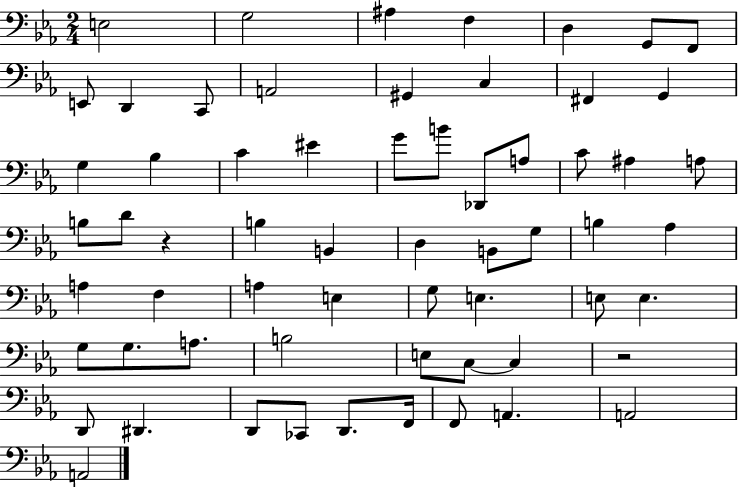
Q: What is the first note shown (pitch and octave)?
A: E3